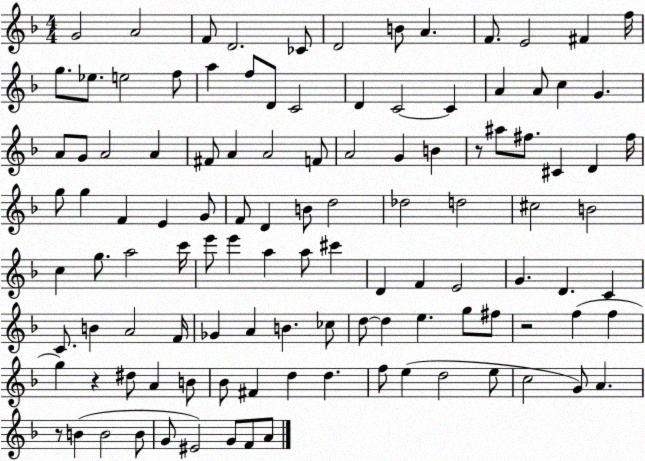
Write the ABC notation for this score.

X:1
T:
M:4/4
L:1/8
K:F
G4 A4 | F D6 _C | D4 =B A3 | F3/2 E4 ^F2 =f/2 |
g3/2 _e3/2 =e4 f | a2 f D C4 | D2 C4- C2 | A2 A c2 G3 |
A G A4 A2 | ^F A2 A4 =F | A4 G2 =B2 | z ^a ^f3/2 ^C2 D2 ^f/2 |
g g2 F2 E2 G | F D2 =B d4 | _d4 =d4 | ^c4 =B4 |
c2 g3/2 a4 c'/2 | e' e'2 a2 a ^c'2 | D2 F2 E4 | G3 D3 C2 |
C3/2 =B2 A4 F/2 | _G2 A2 =B3 _c | d- d2 e3 g ^f | z4 (f2 f2 |
g2) z2 ^d A2 =B | B ^F2 d2 d3 | f (e2 d4 e | c4 G) A3 |
z (=B2 =B4 =B | G ^E4) G F A |]